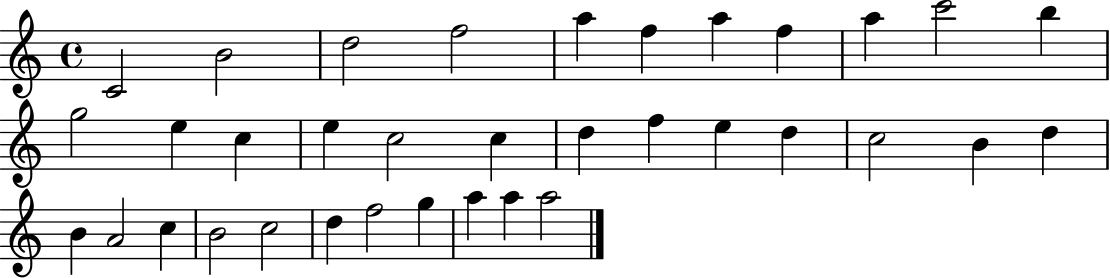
{
  \clef treble
  \time 4/4
  \defaultTimeSignature
  \key c \major
  c'2 b'2 | d''2 f''2 | a''4 f''4 a''4 f''4 | a''4 c'''2 b''4 | \break g''2 e''4 c''4 | e''4 c''2 c''4 | d''4 f''4 e''4 d''4 | c''2 b'4 d''4 | \break b'4 a'2 c''4 | b'2 c''2 | d''4 f''2 g''4 | a''4 a''4 a''2 | \break \bar "|."
}